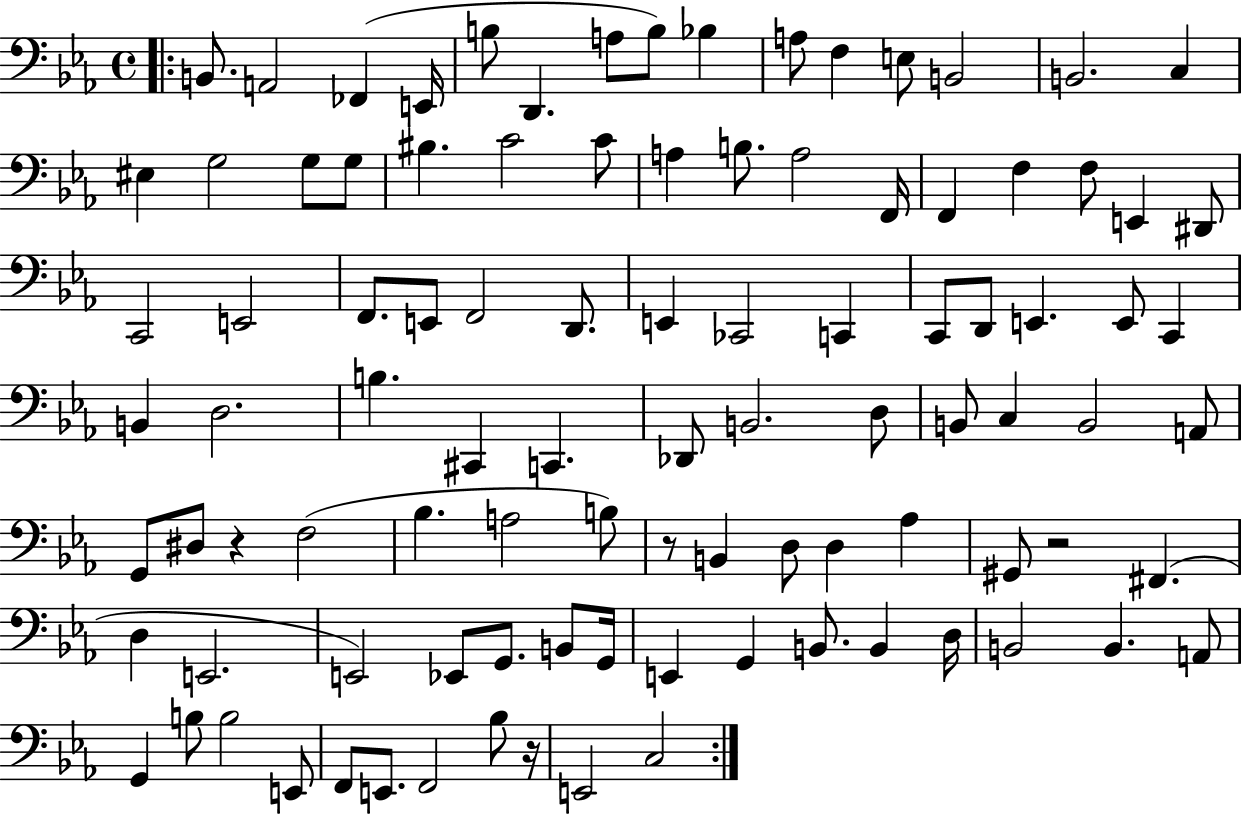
B2/e. A2/h Fb2/q E2/s B3/e D2/q. A3/e B3/e Bb3/q A3/e F3/q E3/e B2/h B2/h. C3/q E#3/q G3/h G3/e G3/e B#3/q. C4/h C4/e A3/q B3/e. A3/h F2/s F2/q F3/q F3/e E2/q D#2/e C2/h E2/h F2/e. E2/e F2/h D2/e. E2/q Cb2/h C2/q C2/e D2/e E2/q. E2/e C2/q B2/q D3/h. B3/q. C#2/q C2/q. Db2/e B2/h. D3/e B2/e C3/q B2/h A2/e G2/e D#3/e R/q F3/h Bb3/q. A3/h B3/e R/e B2/q D3/e D3/q Ab3/q G#2/e R/h F#2/q. D3/q E2/h. E2/h Eb2/e G2/e. B2/e G2/s E2/q G2/q B2/e. B2/q D3/s B2/h B2/q. A2/e G2/q B3/e B3/h E2/e F2/e E2/e. F2/h Bb3/e R/s E2/h C3/h